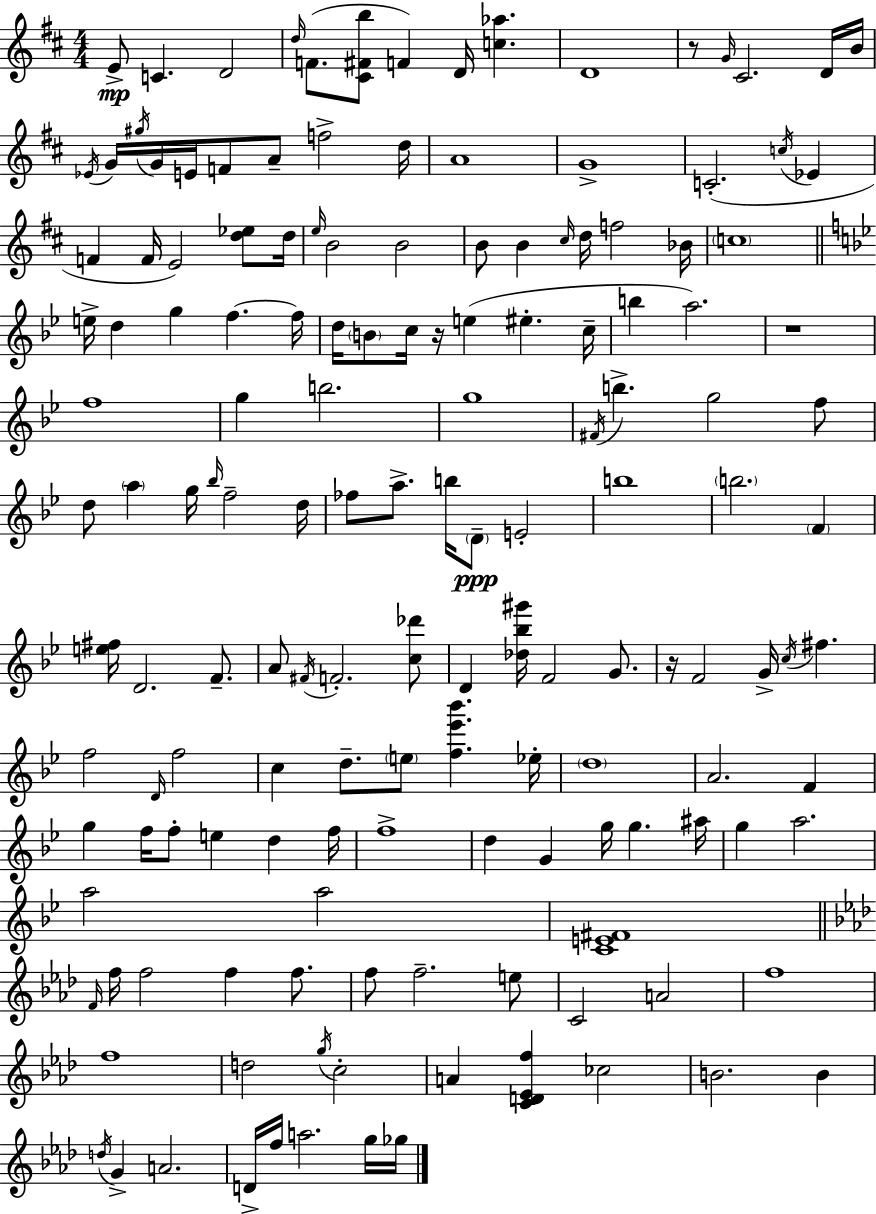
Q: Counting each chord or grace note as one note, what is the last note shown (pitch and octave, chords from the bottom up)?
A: Gb5